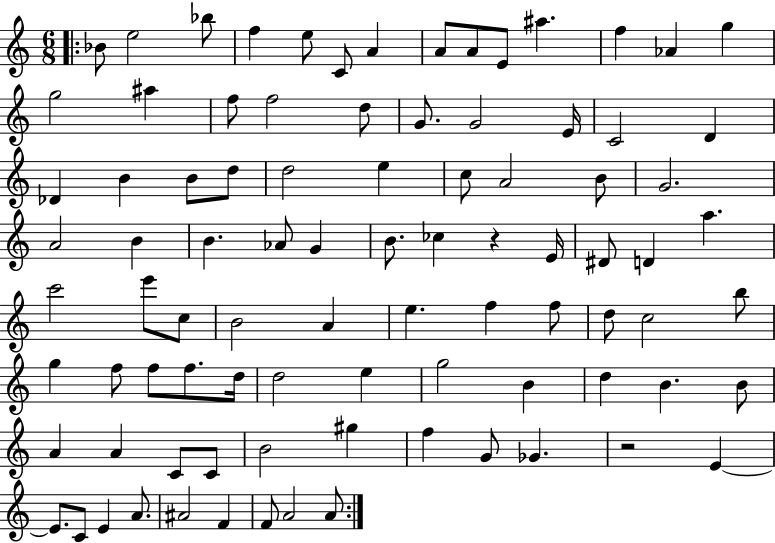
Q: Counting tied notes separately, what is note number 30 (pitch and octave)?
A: E5